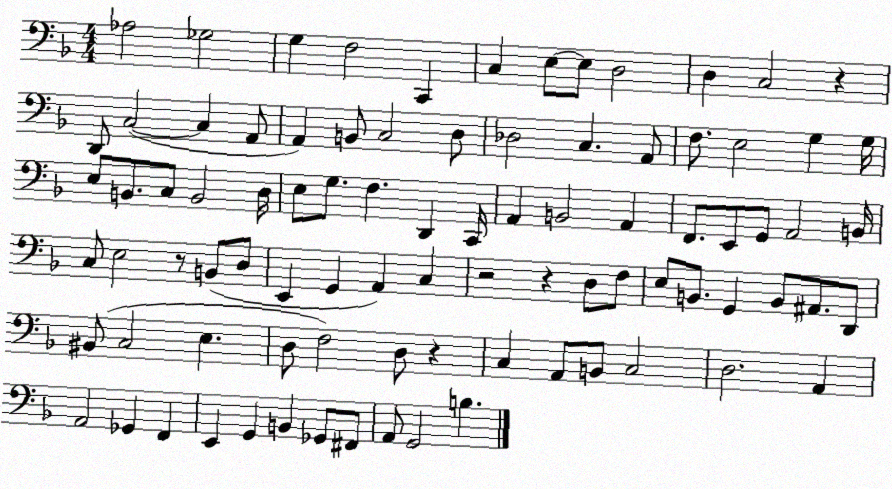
X:1
T:
M:4/4
L:1/8
K:F clef=bass
_A,4 _G,4 | G,2 F,4 C,,2 | C,2 E,- E, D,4 | D,2 C,4 z2 |
D,, (C,4- C,2 A,, | A,,2) =B,, C,4 D, | _D,4 C,3 A,, | F,3/2 E,4 G,2 G,/2 |
E, =B,,3/2 C, =B,,4 D,/2 | E, G,3/2 F,3 D,,2 C,,/2 | A,,2 =B,,4 A,,2 | F,,3/2 E,, G,, A,,4 =B,,/2 |
C, E,4 z (=B,, D, | E,,2 G,,2 A,,2) C,2 | z4 z2 D, F, | E, =B,,3/2 G,,2 =B,, ^A,,3/2 D,, |
(^B,, C,4 E,3 | D, F,4) D, z2 | C,2 A,, =B,, C,4 | D,6 A,,2 |
A,,4 _G,,2 F,,2 | E,,2 G,,2 =B,,2 _G,, ^F,, | A,, G,,4 =B,3 |]